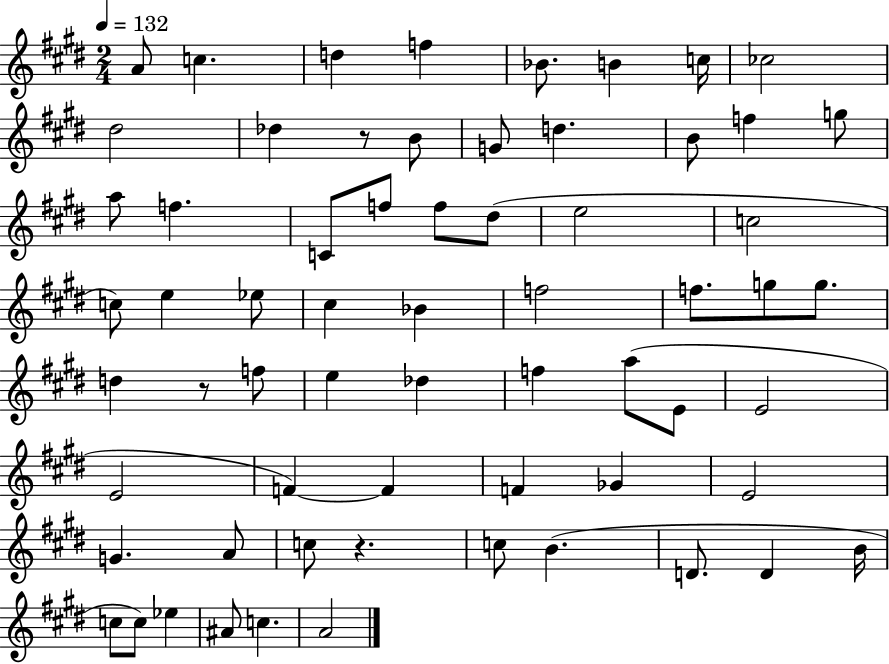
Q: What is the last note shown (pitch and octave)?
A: A4